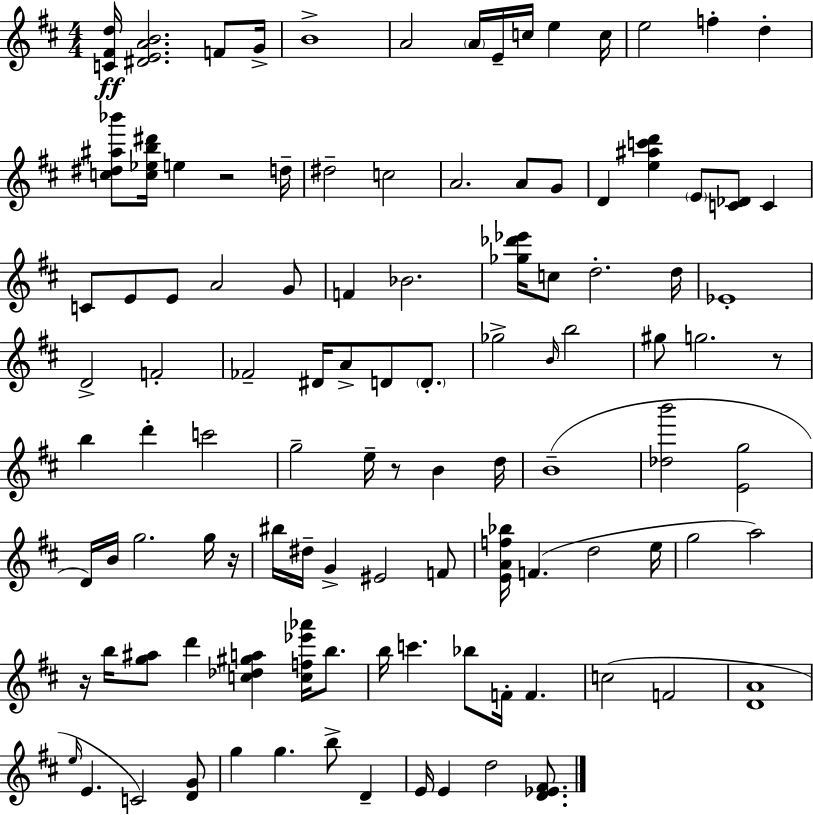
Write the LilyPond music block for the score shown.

{
  \clef treble
  \numericTimeSignature
  \time 4/4
  \key d \major
  <c' fis' d''>16\ff <dis' e' a' b'>2. f'8 g'16-> | b'1-> | a'2 \parenthesize a'16 e'16-- c''16 e''4 c''16 | e''2 f''4-. d''4-. | \break <c'' dis'' ais'' bes'''>8 <c'' ees'' b'' dis'''>16 e''4 r2 d''16-- | dis''2-- c''2 | a'2. a'8 g'8 | d'4 <e'' ais'' c''' d'''>4 \parenthesize e'8 <c' des'>8 c'4 | \break c'8 e'8 e'8 a'2 g'8 | f'4 bes'2. | <ges'' des''' ees'''>16 c''8 d''2.-. d''16 | ees'1-. | \break d'2-> f'2-. | fes'2-- dis'16 a'8-> d'8 \parenthesize d'8.-. | ges''2-> \grace { b'16 } b''2 | gis''8 g''2. r8 | \break b''4 d'''4-. c'''2 | g''2-- e''16-- r8 b'4 d''16 | b'1--( | <des'' b'''>2 <e' g''>2 | \break d'16) b'16 g''2. g''16 r16 | bis''16 dis''16-- g'4-> eis'2 f'8 | <e' a' f'' bes''>16 f'4.( d''2 e''16 | g''2 a''2) | \break r16 b''16 <g'' ais''>8 d'''4 <c'' des'' gis'' a''>4 <c'' f'' ees''' aes'''>16 b''8. | b''16 c'''4. bes''8 f'16-. f'4. | c''2( f'2 | <d' a'>1 | \break \grace { e''16 } e'4. c'2) <d' g'>8 | g''4 g''4. b''8-> d'4-- | e'16 e'4 d''2 <d' ees' fis'>8. | \bar "|."
}